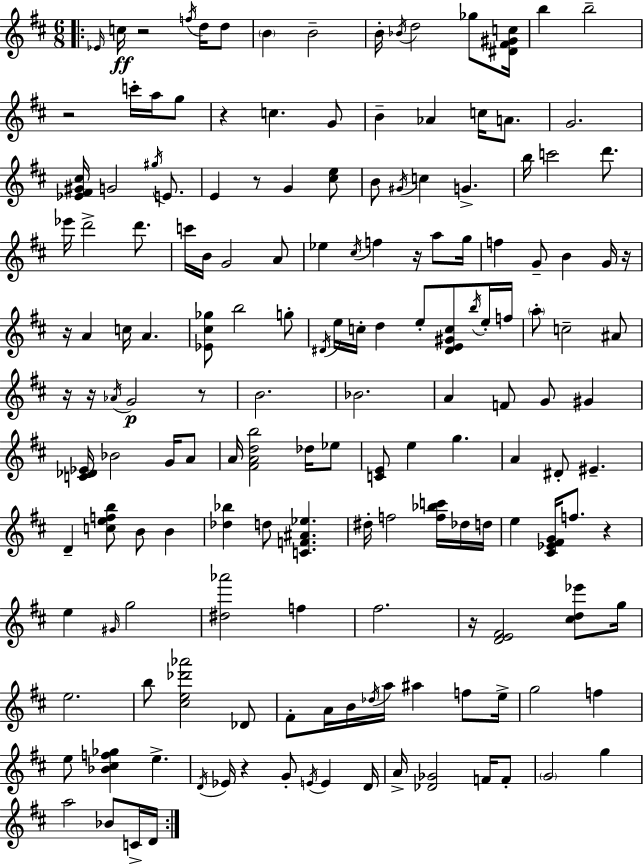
{
  \clef treble
  \numericTimeSignature
  \time 6/8
  \key d \major
  \repeat volta 2 { \bar ".|:" \grace { ees'16 }\ff c''16 r2 \acciaccatura { f''16 } d''16 d''8 | \parenthesize b'4 b'2-- | b'16-. \acciaccatura { bes'16 } d''2 ges''8 <dis' fis' gis' c''>16 | b''4 b''2-- | \break r2 c'''16-. a''16 g''8 | r4 c''4. g'8 | b'4-- aes'4 c''16 a'8. | g'2. | \break <ees' fis' gis' cis''>16 g'2 \acciaccatura { gis''16 } e'8. | e'4 r8 g'4 <cis'' e''>8 | b'8 \acciaccatura { gis'16 } c''4 g'4.-> | b''16 c'''2 d'''8. | \break ees'''16 d'''2-> d'''8. | c'''16 b'16 g'2 a'8 | ees''4 \acciaccatura { cis''16 } f''4 r16 a''8 g''16 | f''4 g'8-- b'4 g'16 r16 | \break r16 a'4 c''16 a'4. | <ees' cis'' ges''>8 b''2 g''8-. | \acciaccatura { dis'16 } e''16 c''16-. d''4 e''8-. <dis' e' gis' c''>8 \acciaccatura { b''16 } e''16-. f''16 | \parenthesize a''8-. c''2-- ais'8 | \break r16 r16 \acciaccatura { aes'16 } g'2\p r8 | b'2. | bes'2. | a'4 f'8 g'8 gis'4 | \break <c' des' ees'>16 bes'2 g'16 a'8 | a'16 <fis' a' d'' b''>2 des''16 ees''8 | <c' e'>8 e''4 g''4. | a'4 dis'8-. eis'4.-- | \break d'4-- <c'' e'' f'' b''>8 b'8 b'4 | <des'' bes''>4 d''8 <c' f' ais' ees''>4. | dis''16-. f''2 <f'' bes'' c'''>16 des''16 d''16 | e''4 <cis' ees' fis' g'>16 f''8. r4 | \break e''4 \grace { gis'16 } g''2 | <dis'' aes'''>2 f''4 | fis''2. | r16 <d' e' fis'>2 <cis'' d'' ees'''>8 g''16 | \break e''2. | b''8 <cis'' e'' des''' aes'''>2 des'8 | fis'8-. a'16 b'16 \acciaccatura { des''16 } a''16 ais''4 f''8 e''16-> | g''2 f''4 | \break e''8 <bes' cis'' f'' ges''>4 e''4.-> | \acciaccatura { d'16 } ees'16 r4 g'8-. \acciaccatura { e'16 } e'4 d'16 | a'16-> <des' ges'>2 f'16 f'8-. | \parenthesize g'2 g''4 | \break a''2 bes'8 c'16-> d'16 | }
}